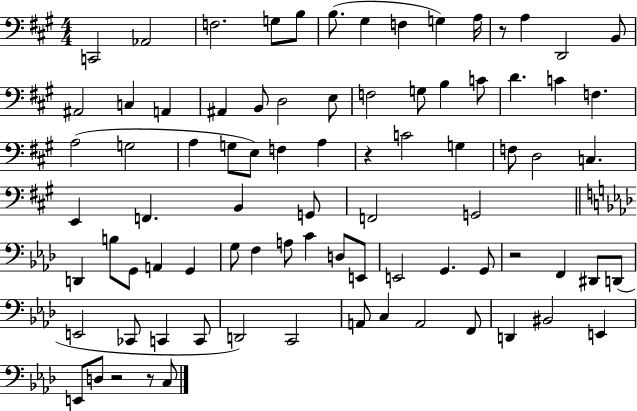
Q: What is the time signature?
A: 4/4